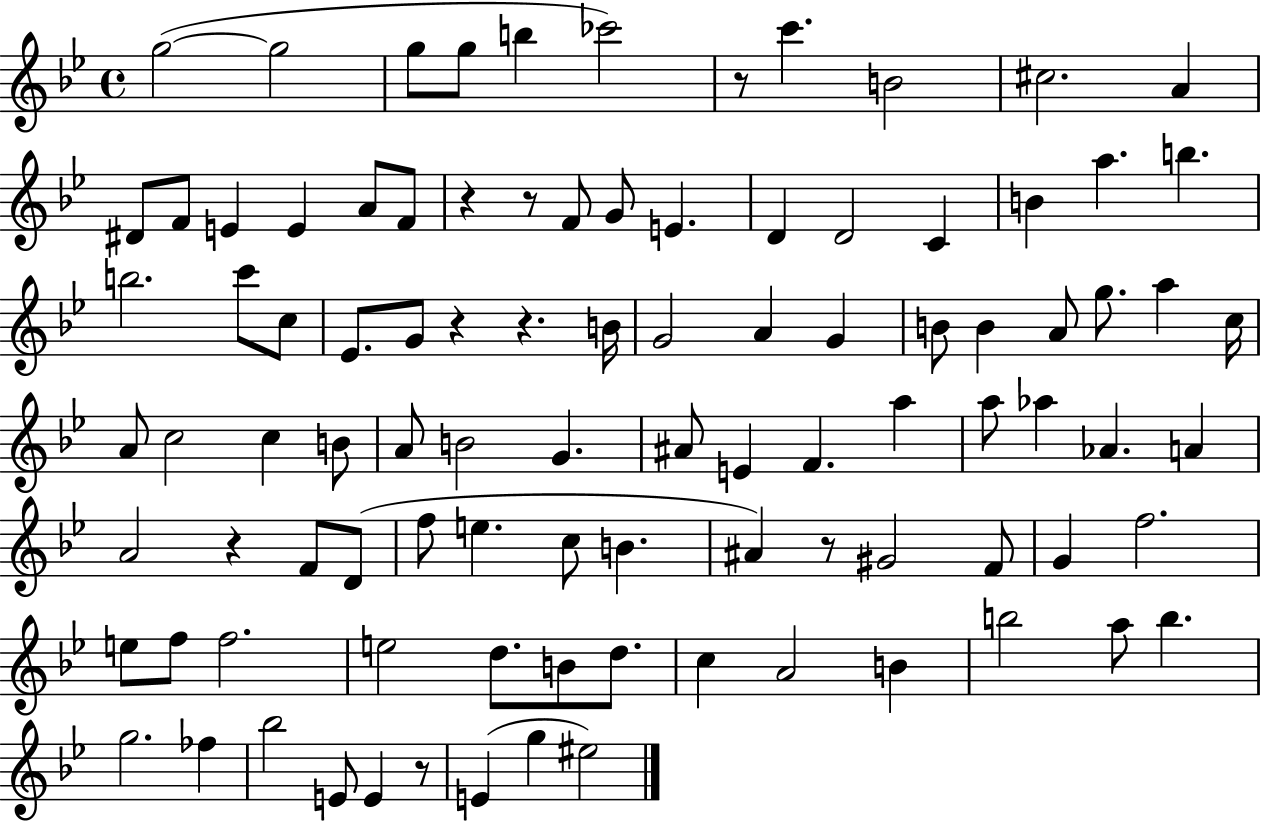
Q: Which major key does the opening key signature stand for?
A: Bb major